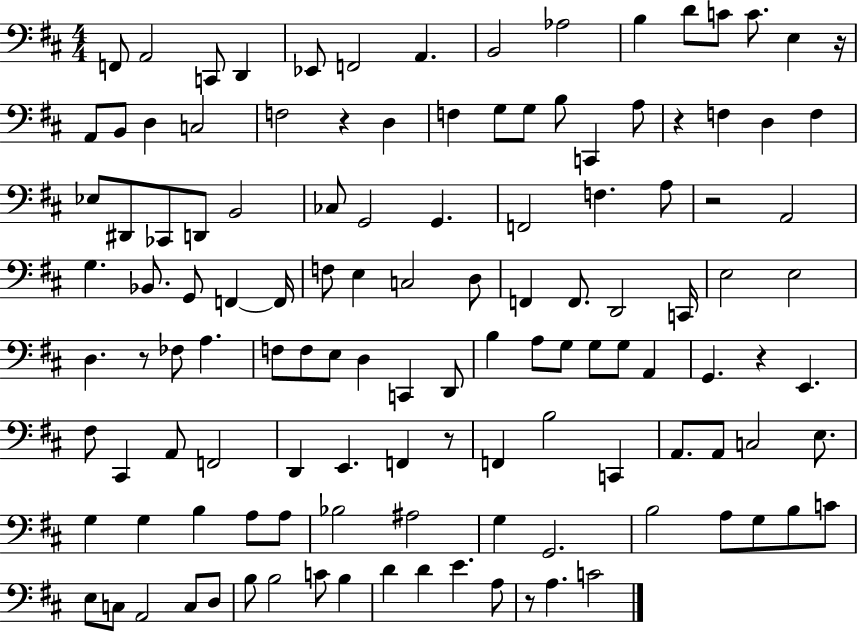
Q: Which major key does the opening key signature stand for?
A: D major